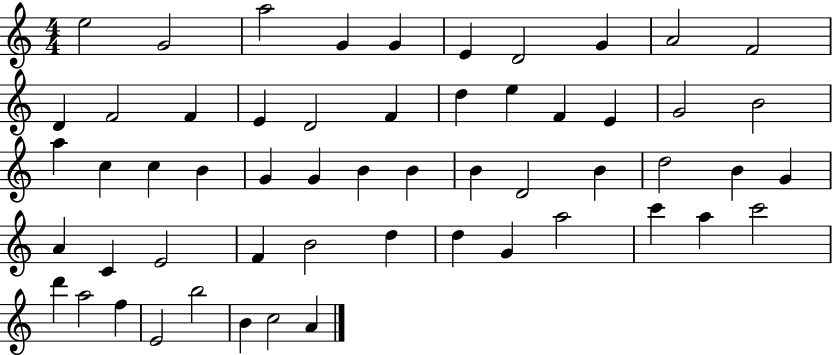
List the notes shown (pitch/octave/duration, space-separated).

E5/h G4/h A5/h G4/q G4/q E4/q D4/h G4/q A4/h F4/h D4/q F4/h F4/q E4/q D4/h F4/q D5/q E5/q F4/q E4/q G4/h B4/h A5/q C5/q C5/q B4/q G4/q G4/q B4/q B4/q B4/q D4/h B4/q D5/h B4/q G4/q A4/q C4/q E4/h F4/q B4/h D5/q D5/q G4/q A5/h C6/q A5/q C6/h D6/q A5/h F5/q E4/h B5/h B4/q C5/h A4/q